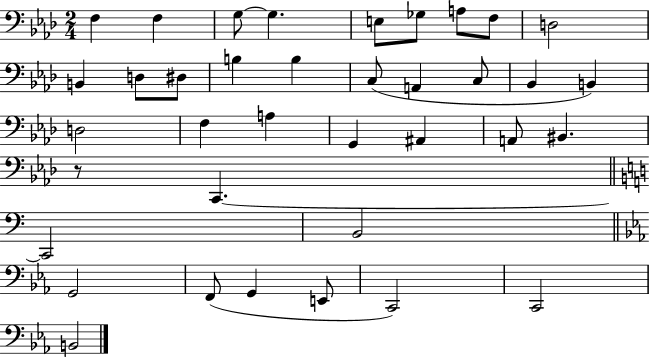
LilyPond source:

{
  \clef bass
  \numericTimeSignature
  \time 2/4
  \key aes \major
  f4 f4 | g8~ g4. | e8 ges8 a8 f8 | d2 | \break b,4 d8 dis8 | b4 b4 | c8( a,4 c8 | bes,4 b,4) | \break d2 | f4 a4 | g,4 ais,4 | a,8 bis,4. | \break r8 c,4.~ | \bar "||" \break \key c \major c,2 | b,2 | \bar "||" \break \key c \minor g,2 | f,8( g,4 e,8 | c,2) | c,2 | \break b,2 | \bar "|."
}